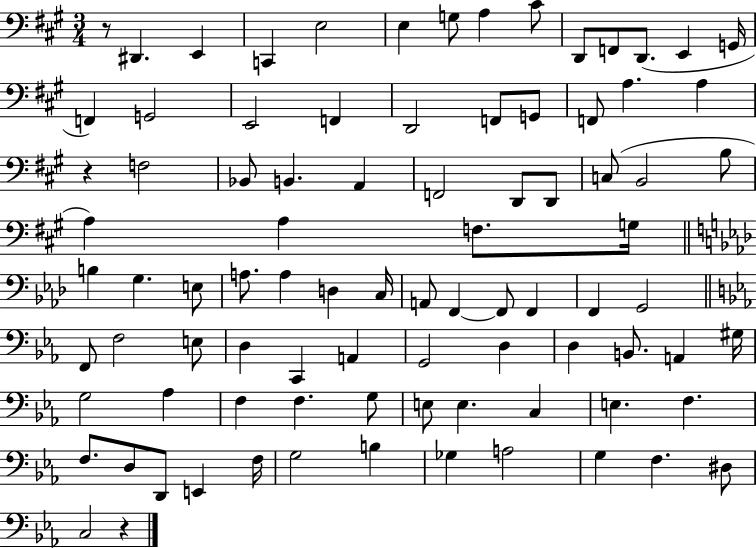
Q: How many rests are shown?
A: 3